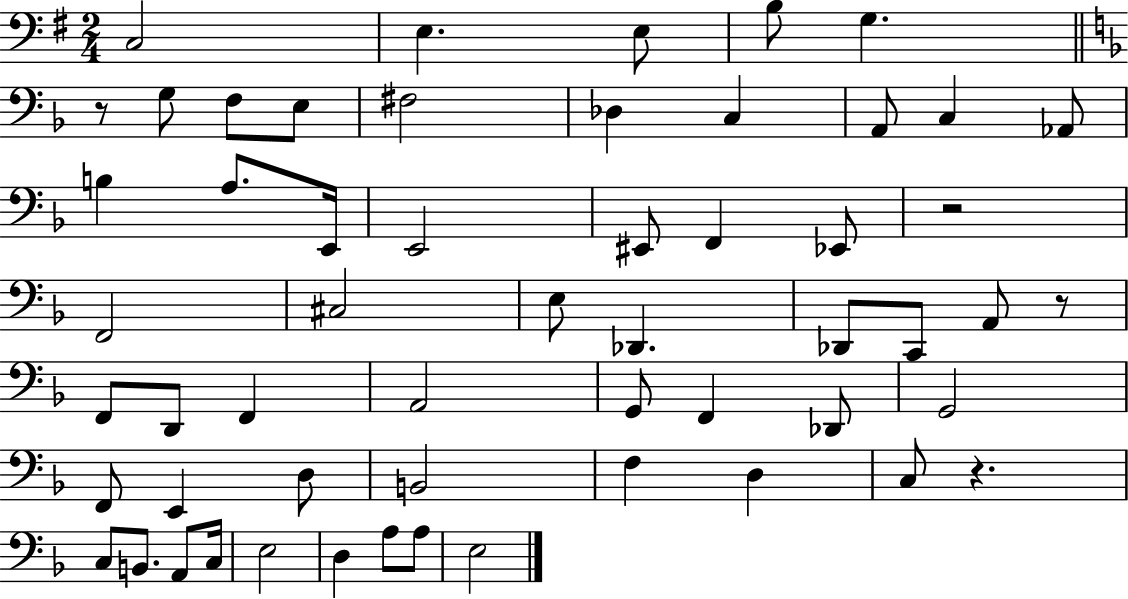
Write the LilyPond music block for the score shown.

{
  \clef bass
  \numericTimeSignature
  \time 2/4
  \key g \major
  c2 | e4. e8 | b8 g4. | \bar "||" \break \key d \minor r8 g8 f8 e8 | fis2 | des4 c4 | a,8 c4 aes,8 | \break b4 a8. e,16 | e,2 | eis,8 f,4 ees,8 | r2 | \break f,2 | cis2 | e8 des,4. | des,8 c,8 a,8 r8 | \break f,8 d,8 f,4 | a,2 | g,8 f,4 des,8 | g,2 | \break f,8 e,4 d8 | b,2 | f4 d4 | c8 r4. | \break c8 b,8. a,8 c16 | e2 | d4 a8 a8 | e2 | \break \bar "|."
}